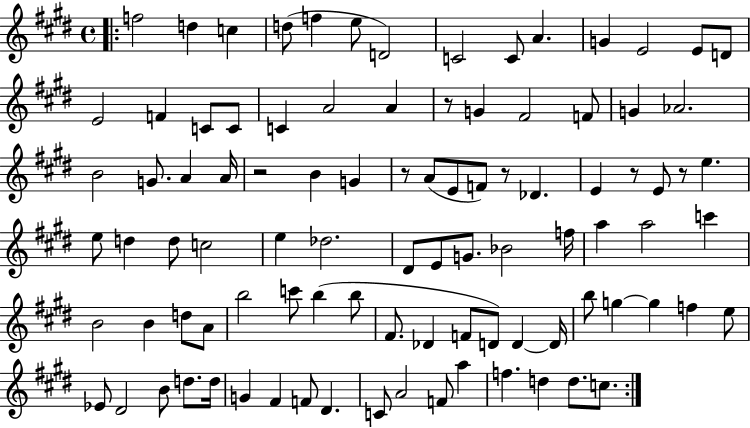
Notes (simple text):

F5/h D5/q C5/q D5/e F5/q E5/e D4/h C4/h C4/e A4/q. G4/q E4/h E4/e D4/e E4/h F4/q C4/e C4/e C4/q A4/h A4/q R/e G4/q F#4/h F4/e G4/q Ab4/h. B4/h G4/e. A4/q A4/s R/h B4/q G4/q R/e A4/e E4/e F4/e R/e Db4/q. E4/q R/e E4/e R/e E5/q. E5/e D5/q D5/e C5/h E5/q Db5/h. D#4/e E4/e G4/e. Bb4/h F5/s A5/q A5/h C6/q B4/h B4/q D5/e A4/e B5/h C6/e B5/q B5/e F#4/e. Db4/q F4/e D4/e D4/q D4/s B5/e G5/q G5/q F5/q E5/e Eb4/e D#4/h B4/e D5/e. D5/s G4/q F#4/q F4/e D#4/q. C4/e A4/h F4/e A5/q F5/q. D5/q D5/e. C5/e.